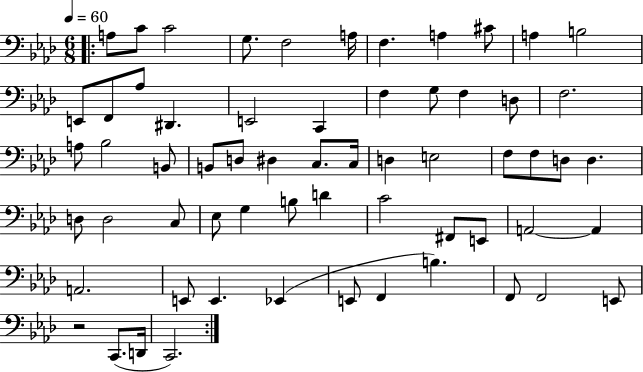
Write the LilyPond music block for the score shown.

{
  \clef bass
  \numericTimeSignature
  \time 6/8
  \key aes \major
  \tempo 4 = 60
  \repeat volta 2 { \bar ".|:" a8 c'8 c'2 | g8. f2 a16 | f4. a4 cis'8 | a4 b2 | \break e,8 f,8 aes8 dis,4. | e,2 c,4 | f4 g8 f4 d8 | f2. | \break a8 bes2 b,8 | b,8 d8 dis4 c8. c16 | d4 e2 | f8 f8 d8 d4. | \break d8 d2 c8 | ees8 g4 b8 d'4 | c'2 fis,8 e,8 | a,2~ a,4 | \break a,2. | e,8 e,4. ees,4( | e,8 f,4 b4.) | f,8 f,2 e,8 | \break r2 c,8.( d,16 | c,2.) | }
}